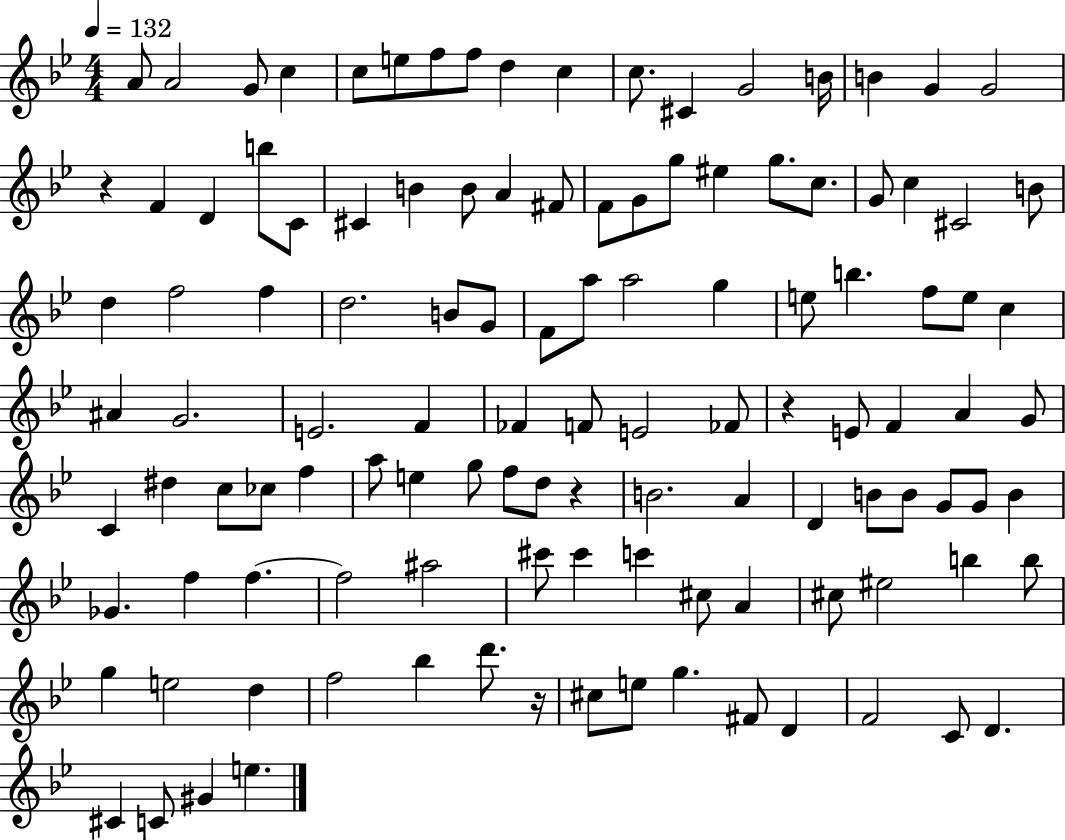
A4/e A4/h G4/e C5/q C5/e E5/e F5/e F5/e D5/q C5/q C5/e. C#4/q G4/h B4/s B4/q G4/q G4/h R/q F4/q D4/q B5/e C4/e C#4/q B4/q B4/e A4/q F#4/e F4/e G4/e G5/e E#5/q G5/e. C5/e. G4/e C5/q C#4/h B4/e D5/q F5/h F5/q D5/h. B4/e G4/e F4/e A5/e A5/h G5/q E5/e B5/q. F5/e E5/e C5/q A#4/q G4/h. E4/h. F4/q Fb4/q F4/e E4/h Fb4/e R/q E4/e F4/q A4/q G4/e C4/q D#5/q C5/e Cb5/e F5/q A5/e E5/q G5/e F5/e D5/e R/q B4/h. A4/q D4/q B4/e B4/e G4/e G4/e B4/q Gb4/q. F5/q F5/q. F5/h A#5/h C#6/e C#6/q C6/q C#5/e A4/q C#5/e E#5/h B5/q B5/e G5/q E5/h D5/q F5/h Bb5/q D6/e. R/s C#5/e E5/e G5/q. F#4/e D4/q F4/h C4/e D4/q. C#4/q C4/e G#4/q E5/q.